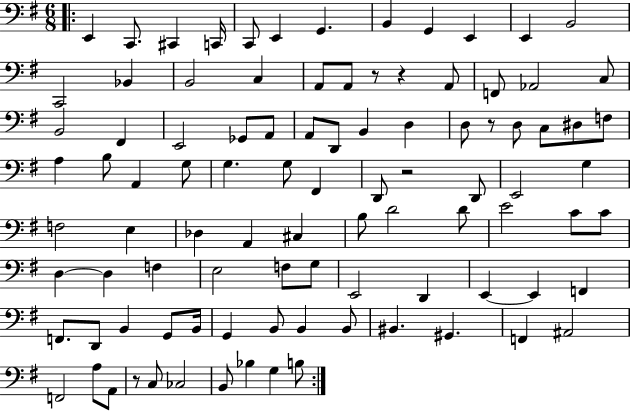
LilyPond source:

{
  \clef bass
  \numericTimeSignature
  \time 6/8
  \key g \major
  \repeat volta 2 { \bar ".|:" e,4 c,8. cis,4 c,16 | c,8 e,4 g,4. | b,4 g,4 e,4 | e,4 b,2 | \break c,2 bes,4 | b,2 c4 | a,8 a,8 r8 r4 a,8 | f,8 aes,2 c8 | \break b,2 fis,4 | e,2 ges,8 a,8 | a,8 d,8 b,4 d4 | d8 r8 d8 c8 dis8 f8 | \break a4 b8 a,4 g8 | g4. g8 fis,4 | d,8 r2 d,8 | e,2 g4 | \break f2 e4 | des4 a,4 cis4 | b8 d'2 d'8 | e'2 c'8 c'8 | \break d4~ d4 f4 | e2 f8 g8 | e,2 d,4 | e,4~ e,4 f,4 | \break f,8. d,8 b,4 g,8 b,16 | g,4 b,8 b,4 b,8 | bis,4. gis,4. | f,4 ais,2 | \break f,2 a8 a,8 | r8 c8 ces2 | b,8 bes4 g4 b8 | }
}